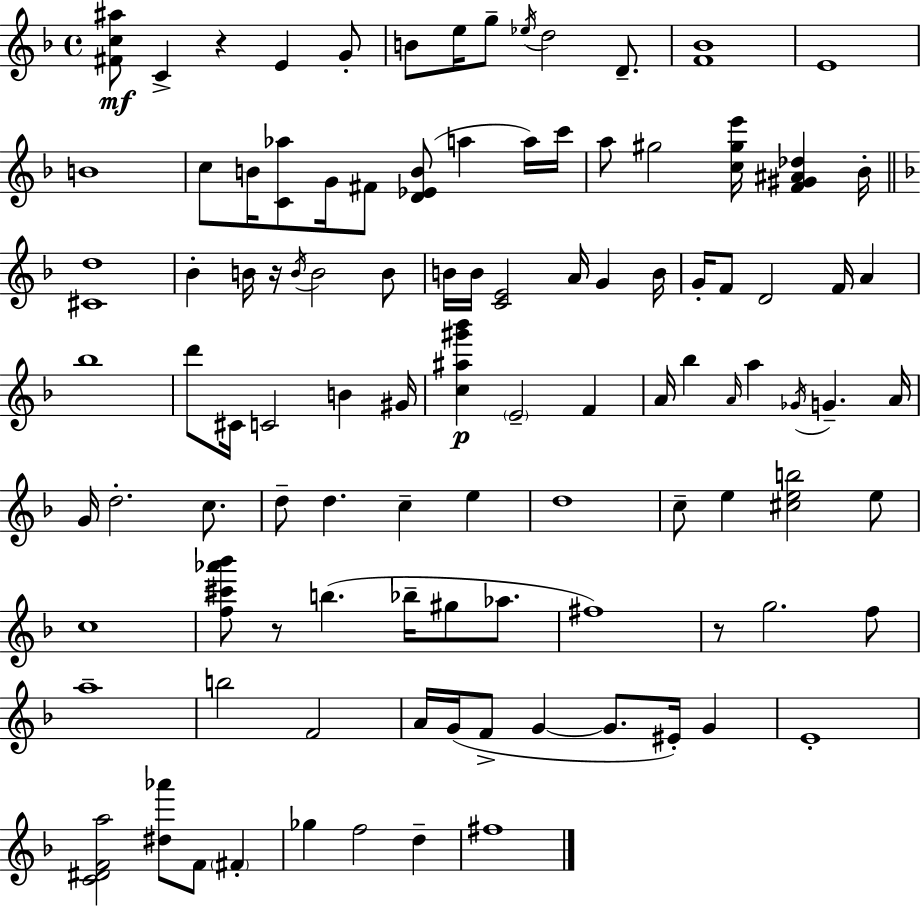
{
  \clef treble
  \time 4/4
  \defaultTimeSignature
  \key f \major
  <fis' c'' ais''>8\mf c'4-> r4 e'4 g'8-. | b'8 e''16 g''8-- \acciaccatura { ees''16 } d''2 d'8.-- | <f' bes'>1 | e'1 | \break b'1 | c''8 b'16 <c' aes''>8 g'16 fis'8 <d' ees' b'>8( a''4 a''16) c'''16 | a''8 gis''2 <c'' gis'' e'''>16 <f' gis' ais' des''>4 bes'16-. | \bar "||" \break \key f \major <cis' d''>1 | bes'4-. b'16 r16 \acciaccatura { b'16 } b'2 b'8 | b'16 b'16 <c' e'>2 a'16 g'4 b'16 | g'16-. f'8 d'2 f'16 a'4 | \break bes''1 | d'''8 cis'16 c'2 b'4 gis'16 | <c'' ais'' gis''' bes'''>4\p \parenthesize e'2-- f'4 | a'16 bes''4 \grace { a'16 } a''4 \acciaccatura { ges'16 } g'4.-- a'16 | \break g'16 d''2.-. c''8. | d''8-- d''4. c''4-- e''4 | d''1 | c''8-- e''4 <cis'' e'' b''>2 e''8 | \break c''1 | <f'' cis''' aes''' bes'''>8 r8 b''4.( bes''16-- gis''8 aes''8. | fis''1) | r8 g''2. f''8 | \break a''1-- | b''2 f'2 | a'16 g'16( f'8-> g'4~ g'8. eis'16-.) g'4 | e'1-. | \break <c' dis' f' a''>2 <dis'' aes'''>8 f'8 \parenthesize fis'4-. | ges''4 f''2 d''4-- | fis''1 | \bar "|."
}